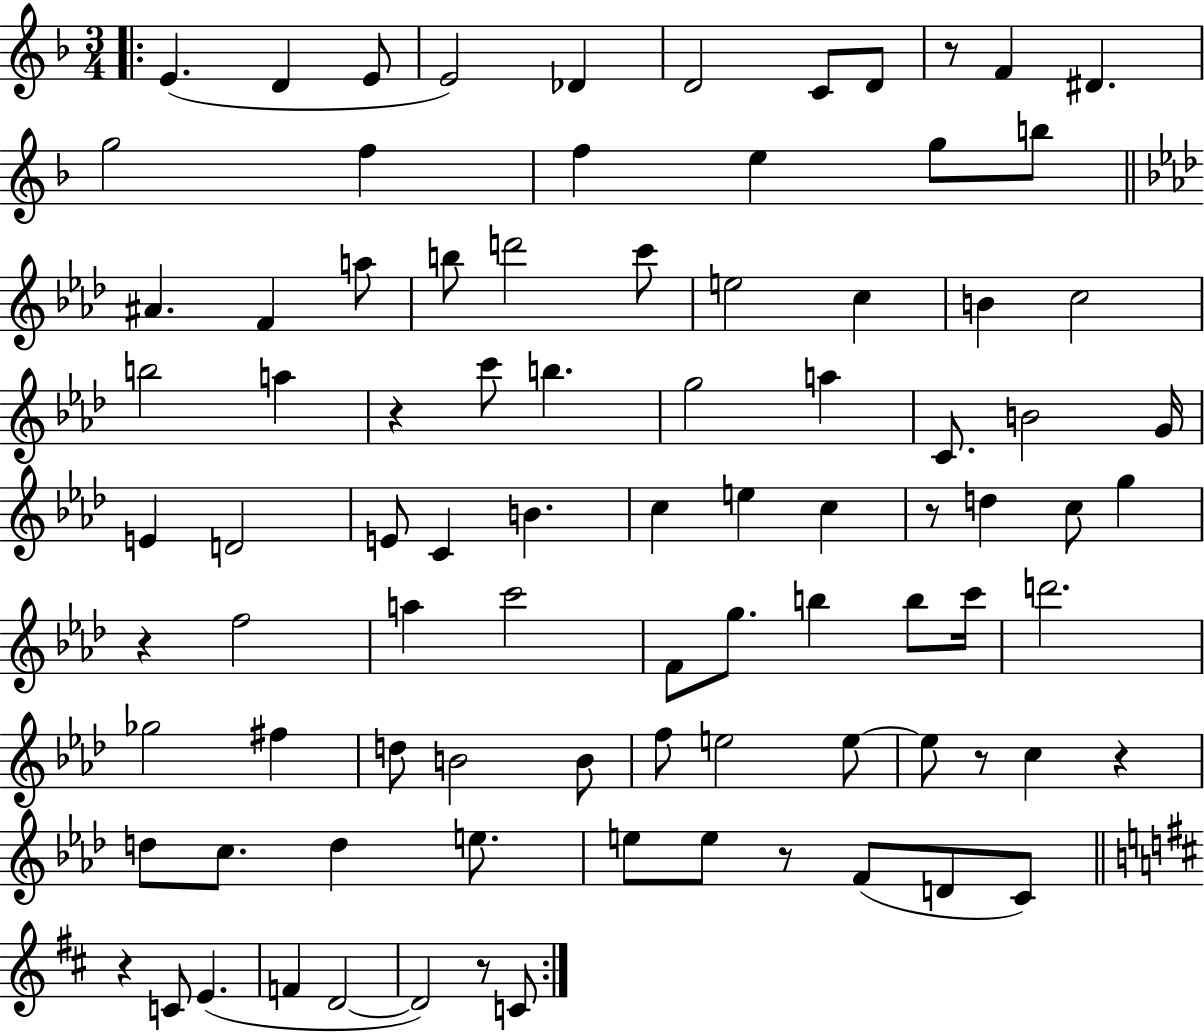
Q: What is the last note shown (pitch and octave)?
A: C4